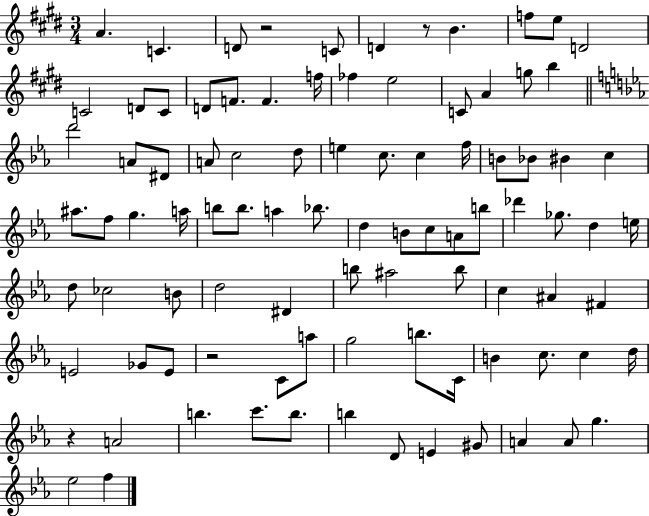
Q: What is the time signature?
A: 3/4